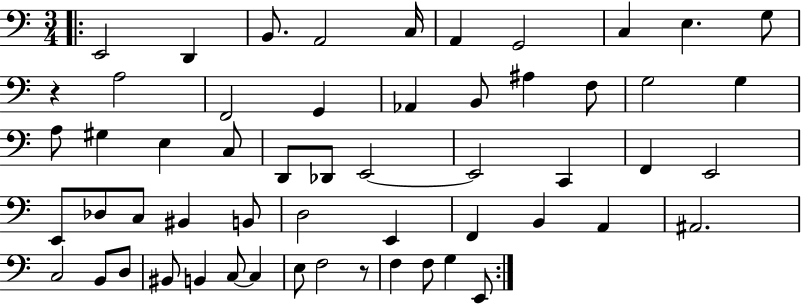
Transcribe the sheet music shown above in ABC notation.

X:1
T:
M:3/4
L:1/8
K:C clef=bass
|: E,,4 D,,2 | B,,3/2 A,,4 C,/2 | A,,2 G,,4 | C,2 E,3 G, |
z2 A,4 | F,,4 G,,2 | _A,,2 B,, ^A,2 F, | G,4 G,2 |
A, ^G,2 E,2 C, | D,, _D,, E,,4- | E,,4 C,,2 | F,,2 E,,4 |
E,, _D, C, ^B,,2 =B,, | D,4 E,,2 | F,,2 B,,2 A,,2 | ^A,,6 |
C,4 B,, D, | ^B,, =B,,2 C,- C,2 | E, F,4 z | F,2 F, G,2 E,, :|